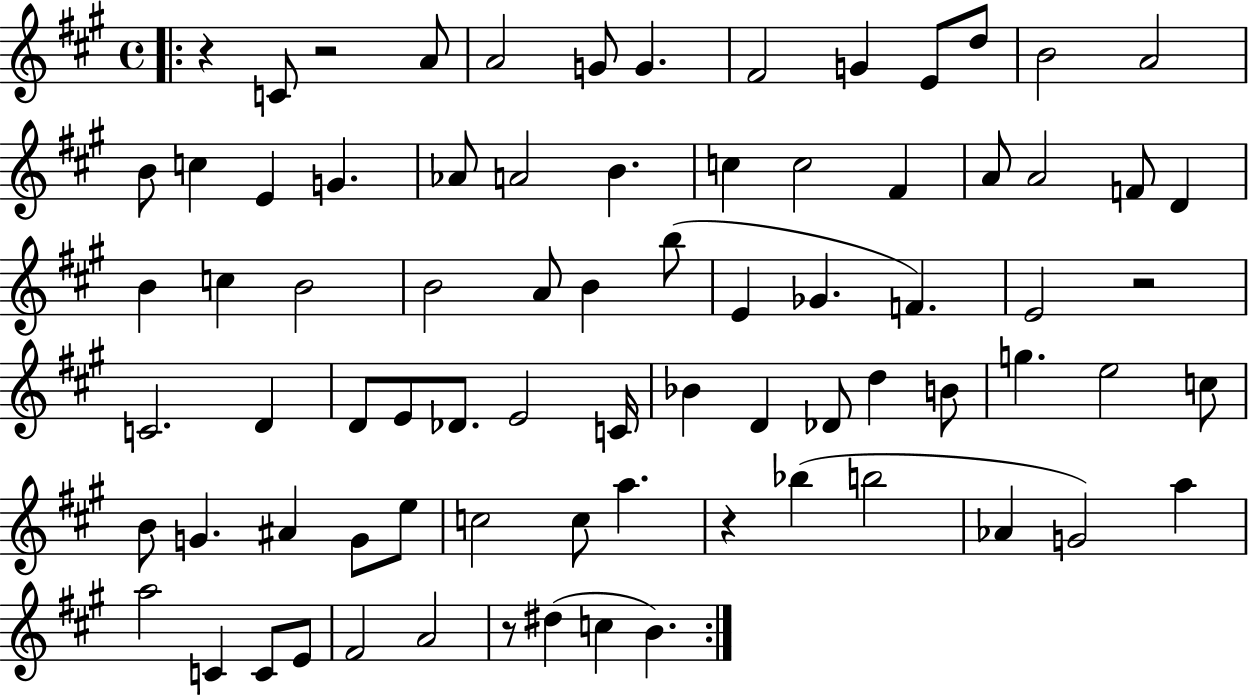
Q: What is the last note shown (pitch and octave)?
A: B4